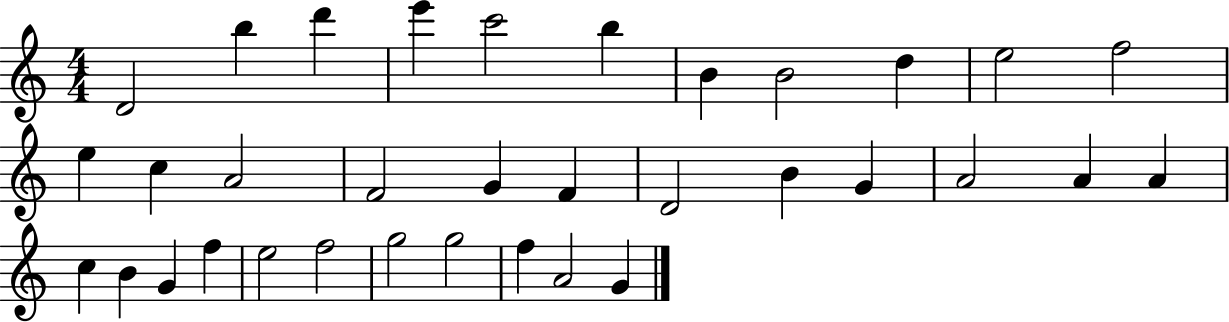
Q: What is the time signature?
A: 4/4